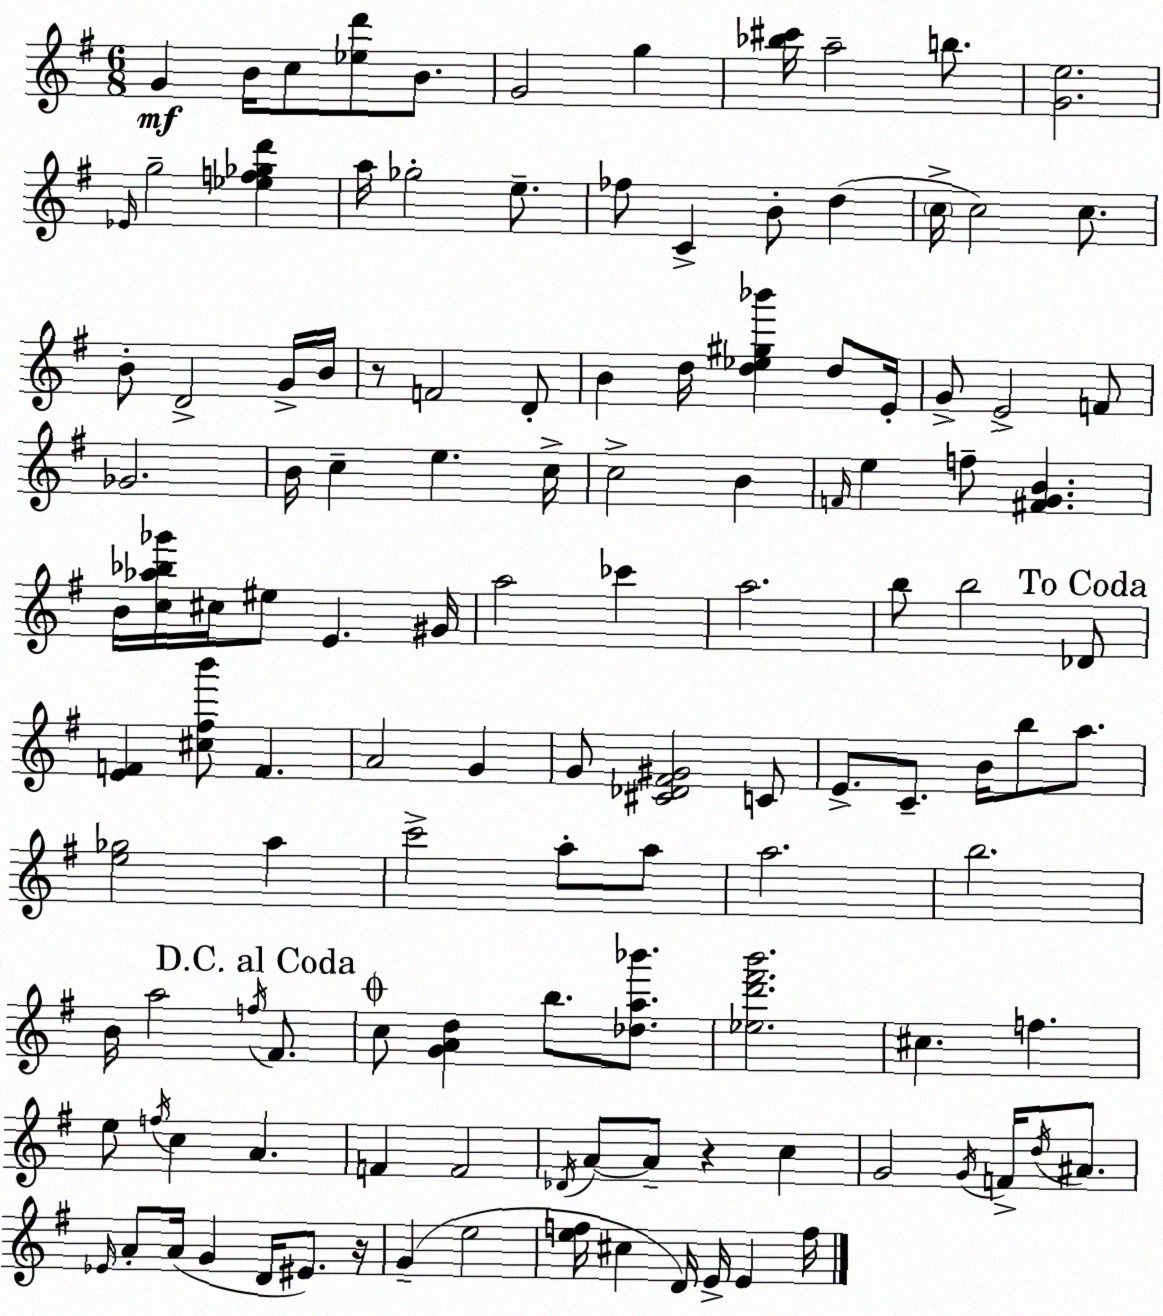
X:1
T:
M:6/8
L:1/8
K:G
!mf!G2 B/2 c [_ed'] B3/2 | G4 g2 | [_b^c']/2 !tenuto!a4 =b3/2 | [Ge]6 |
{_E/2} !tenuto!g4 [_e=f_gd']2 | a/2 ._g4 !tenuto!e3/2 | _f !accent!C2 .B (d2 | !accent!c/2 c4) c3/2 |
.B !accent!D4 !accent!G/2 B/2 | z =F4 .D | B2 d/2 [d_e^g_b']2 d .=E/2 | !accent!G !accent!E4 =F |
_G6 | B/2 !tenuto!c2 e3 !accent!c/2 | !accent!c4 B2 | {=F/2} e2 !tenuto!=f [^FGB]3 |
B/2 [c_a_b_g']/2 ^c/2 ^e =E3 ^G/2 | a4 _c'2 | a6 | b b4 _D "^To Coda"|
[E=F]2 [^c^fb'] =F3 | A4 G2 | G [^C_DF^G]4 =C | !accent!E3/2 !tenuto!C3/2 B/2 b a3/2 |
[e_g]4 a2 | !accent!c'4 .a a | a6 | b6 |
B/2 a4 {/=f/2} ^F3/2 "^D.C. al Coda"| !coda!c [GAd]2 b3/2 [_da_b']3/2 | [_ed'f'b']6 | ^c3 =f3 |
e {/=f/2} c2 A3 | =F2 =F4 | {/_D/2} A- !tenuto!A z2 c2 | G4 {/G/2} !accent!=F/2 {/d/2} ^A3/2 |
{_E/2} .A (A/2 G2 D/2 ^E3/2) z/2 | (!tenuto!G2 e4 | [e=f]/2 ^c2 D/2) !accent!E/2 E2 =f/2 |]